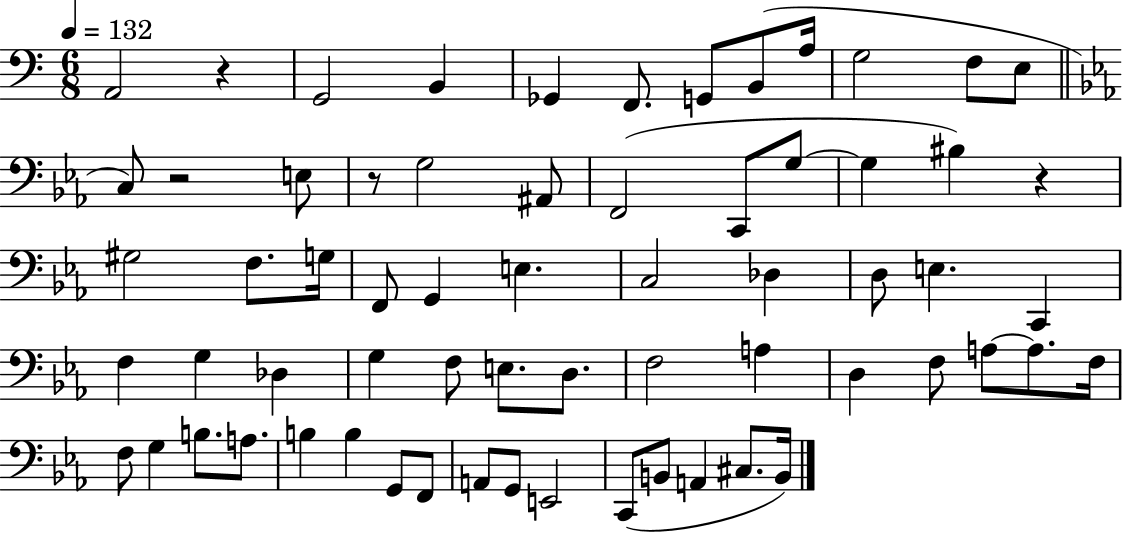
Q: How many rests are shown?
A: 4